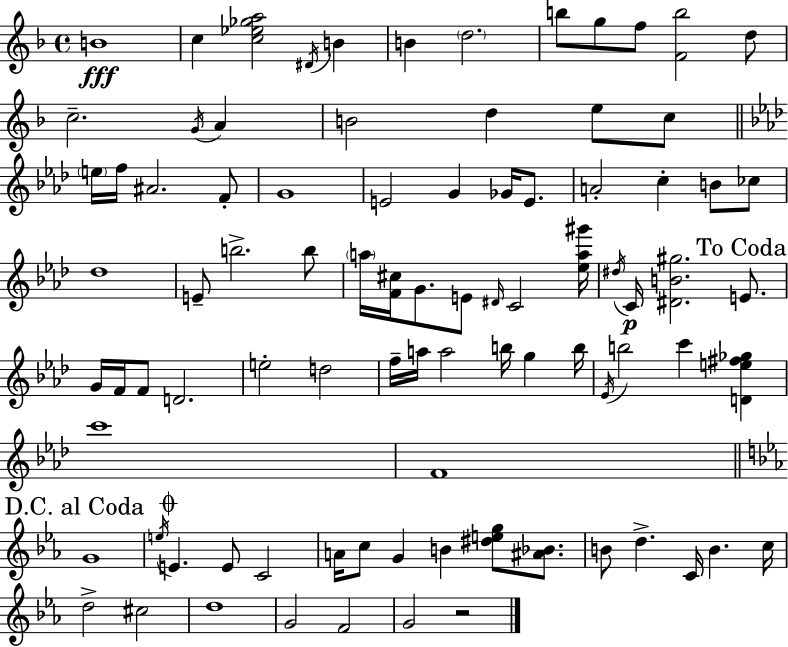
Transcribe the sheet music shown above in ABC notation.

X:1
T:
M:C
L:1/8
K:F
!fff!=B8 | c2 [c_e_ga]4 {/^D/2} =B2 | =B2 d6 | =b g f [F=b]4 d |
!tenuto!c6 {/G/2} A2 | =B4 d2 e c ||
K:Ab
=e/2 f/2 ^A6 .F | G8 | =E4 G2 _G/2 =E3/2 | .=A4 .c2 =B _c |
d8 | !tenuto!=E !accent!=b6 =b | =a/2 [F^c]/2 G3/2 =E {^D/2} =C4 [_e=a^g']/2 | {/^d/2} !p!C/2 [^D=B^g]6 =E3/2 "^To Coda"|
G/2 F/2 F =D6 | .=e4 =d4 | !tenuto!f/2 =a/2 =a4 =b/2 g2 =b/2 | {/E/2} =b4 c'2 [=D=e^f_g]2 |
c'8 | F8 ||
K:Eb
G8 "^D.C. al Coda"| {/=e/2} !coda!=E3 =E C4 | =A/2 c G2 =B2 [^d=eg] [^A_B]3/2 | =B !accent!d3 C/2 =B3 c/2 |
!accent!d4 ^c4 | d8 | G4 F4 | G4 z4 |]